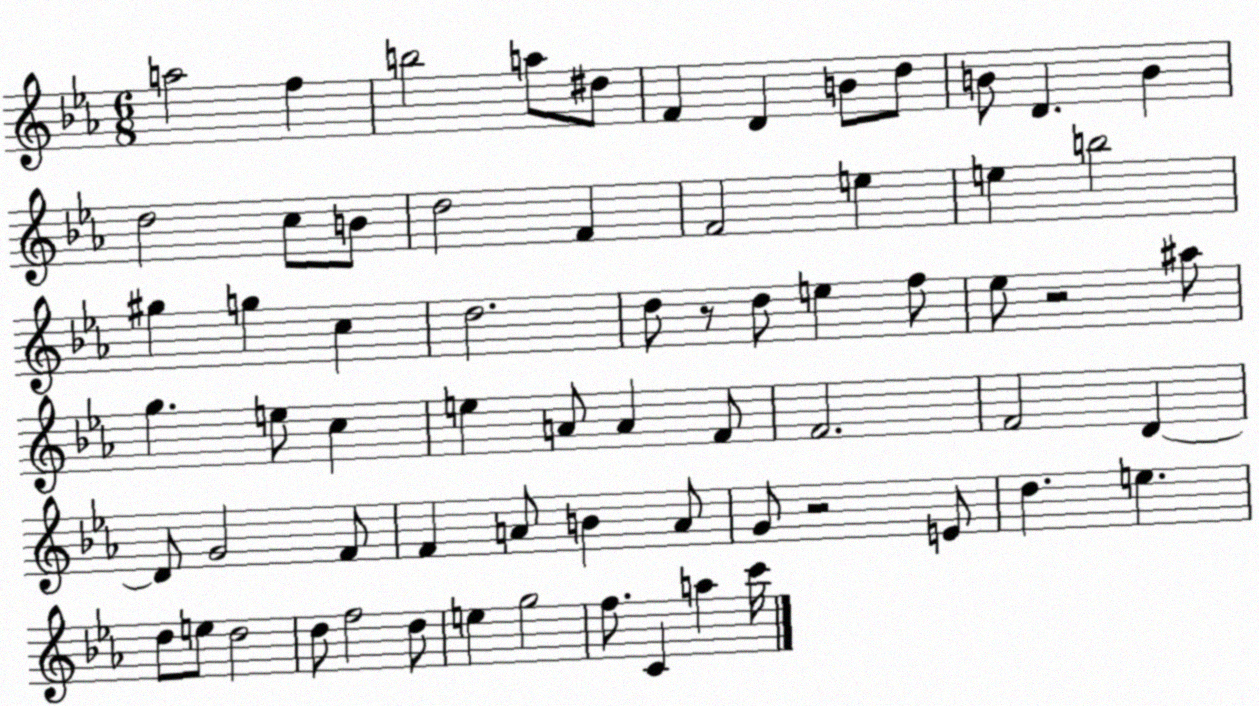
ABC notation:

X:1
T:
M:6/8
L:1/8
K:Eb
=a4 f2 | =b4 =a ^d | F2 D2 =B d | =B D3 =B2 |
d4 c =B | d4 F2 | F4 =e2 | =e2 =b4 |
^g2 =g2 c2 | d6 | d z d =e2 f | e z4 ^a |
g3 =e c2 | =e2 =A =A2 F | F6 | F4 D2- |
D G4 F | F2 =A =B2 =A | G z4 =E | d3 =e3 |
d =e d4 | d f4 d | =e2 g4 | f3/2 C2 =a2 c'/2 |]